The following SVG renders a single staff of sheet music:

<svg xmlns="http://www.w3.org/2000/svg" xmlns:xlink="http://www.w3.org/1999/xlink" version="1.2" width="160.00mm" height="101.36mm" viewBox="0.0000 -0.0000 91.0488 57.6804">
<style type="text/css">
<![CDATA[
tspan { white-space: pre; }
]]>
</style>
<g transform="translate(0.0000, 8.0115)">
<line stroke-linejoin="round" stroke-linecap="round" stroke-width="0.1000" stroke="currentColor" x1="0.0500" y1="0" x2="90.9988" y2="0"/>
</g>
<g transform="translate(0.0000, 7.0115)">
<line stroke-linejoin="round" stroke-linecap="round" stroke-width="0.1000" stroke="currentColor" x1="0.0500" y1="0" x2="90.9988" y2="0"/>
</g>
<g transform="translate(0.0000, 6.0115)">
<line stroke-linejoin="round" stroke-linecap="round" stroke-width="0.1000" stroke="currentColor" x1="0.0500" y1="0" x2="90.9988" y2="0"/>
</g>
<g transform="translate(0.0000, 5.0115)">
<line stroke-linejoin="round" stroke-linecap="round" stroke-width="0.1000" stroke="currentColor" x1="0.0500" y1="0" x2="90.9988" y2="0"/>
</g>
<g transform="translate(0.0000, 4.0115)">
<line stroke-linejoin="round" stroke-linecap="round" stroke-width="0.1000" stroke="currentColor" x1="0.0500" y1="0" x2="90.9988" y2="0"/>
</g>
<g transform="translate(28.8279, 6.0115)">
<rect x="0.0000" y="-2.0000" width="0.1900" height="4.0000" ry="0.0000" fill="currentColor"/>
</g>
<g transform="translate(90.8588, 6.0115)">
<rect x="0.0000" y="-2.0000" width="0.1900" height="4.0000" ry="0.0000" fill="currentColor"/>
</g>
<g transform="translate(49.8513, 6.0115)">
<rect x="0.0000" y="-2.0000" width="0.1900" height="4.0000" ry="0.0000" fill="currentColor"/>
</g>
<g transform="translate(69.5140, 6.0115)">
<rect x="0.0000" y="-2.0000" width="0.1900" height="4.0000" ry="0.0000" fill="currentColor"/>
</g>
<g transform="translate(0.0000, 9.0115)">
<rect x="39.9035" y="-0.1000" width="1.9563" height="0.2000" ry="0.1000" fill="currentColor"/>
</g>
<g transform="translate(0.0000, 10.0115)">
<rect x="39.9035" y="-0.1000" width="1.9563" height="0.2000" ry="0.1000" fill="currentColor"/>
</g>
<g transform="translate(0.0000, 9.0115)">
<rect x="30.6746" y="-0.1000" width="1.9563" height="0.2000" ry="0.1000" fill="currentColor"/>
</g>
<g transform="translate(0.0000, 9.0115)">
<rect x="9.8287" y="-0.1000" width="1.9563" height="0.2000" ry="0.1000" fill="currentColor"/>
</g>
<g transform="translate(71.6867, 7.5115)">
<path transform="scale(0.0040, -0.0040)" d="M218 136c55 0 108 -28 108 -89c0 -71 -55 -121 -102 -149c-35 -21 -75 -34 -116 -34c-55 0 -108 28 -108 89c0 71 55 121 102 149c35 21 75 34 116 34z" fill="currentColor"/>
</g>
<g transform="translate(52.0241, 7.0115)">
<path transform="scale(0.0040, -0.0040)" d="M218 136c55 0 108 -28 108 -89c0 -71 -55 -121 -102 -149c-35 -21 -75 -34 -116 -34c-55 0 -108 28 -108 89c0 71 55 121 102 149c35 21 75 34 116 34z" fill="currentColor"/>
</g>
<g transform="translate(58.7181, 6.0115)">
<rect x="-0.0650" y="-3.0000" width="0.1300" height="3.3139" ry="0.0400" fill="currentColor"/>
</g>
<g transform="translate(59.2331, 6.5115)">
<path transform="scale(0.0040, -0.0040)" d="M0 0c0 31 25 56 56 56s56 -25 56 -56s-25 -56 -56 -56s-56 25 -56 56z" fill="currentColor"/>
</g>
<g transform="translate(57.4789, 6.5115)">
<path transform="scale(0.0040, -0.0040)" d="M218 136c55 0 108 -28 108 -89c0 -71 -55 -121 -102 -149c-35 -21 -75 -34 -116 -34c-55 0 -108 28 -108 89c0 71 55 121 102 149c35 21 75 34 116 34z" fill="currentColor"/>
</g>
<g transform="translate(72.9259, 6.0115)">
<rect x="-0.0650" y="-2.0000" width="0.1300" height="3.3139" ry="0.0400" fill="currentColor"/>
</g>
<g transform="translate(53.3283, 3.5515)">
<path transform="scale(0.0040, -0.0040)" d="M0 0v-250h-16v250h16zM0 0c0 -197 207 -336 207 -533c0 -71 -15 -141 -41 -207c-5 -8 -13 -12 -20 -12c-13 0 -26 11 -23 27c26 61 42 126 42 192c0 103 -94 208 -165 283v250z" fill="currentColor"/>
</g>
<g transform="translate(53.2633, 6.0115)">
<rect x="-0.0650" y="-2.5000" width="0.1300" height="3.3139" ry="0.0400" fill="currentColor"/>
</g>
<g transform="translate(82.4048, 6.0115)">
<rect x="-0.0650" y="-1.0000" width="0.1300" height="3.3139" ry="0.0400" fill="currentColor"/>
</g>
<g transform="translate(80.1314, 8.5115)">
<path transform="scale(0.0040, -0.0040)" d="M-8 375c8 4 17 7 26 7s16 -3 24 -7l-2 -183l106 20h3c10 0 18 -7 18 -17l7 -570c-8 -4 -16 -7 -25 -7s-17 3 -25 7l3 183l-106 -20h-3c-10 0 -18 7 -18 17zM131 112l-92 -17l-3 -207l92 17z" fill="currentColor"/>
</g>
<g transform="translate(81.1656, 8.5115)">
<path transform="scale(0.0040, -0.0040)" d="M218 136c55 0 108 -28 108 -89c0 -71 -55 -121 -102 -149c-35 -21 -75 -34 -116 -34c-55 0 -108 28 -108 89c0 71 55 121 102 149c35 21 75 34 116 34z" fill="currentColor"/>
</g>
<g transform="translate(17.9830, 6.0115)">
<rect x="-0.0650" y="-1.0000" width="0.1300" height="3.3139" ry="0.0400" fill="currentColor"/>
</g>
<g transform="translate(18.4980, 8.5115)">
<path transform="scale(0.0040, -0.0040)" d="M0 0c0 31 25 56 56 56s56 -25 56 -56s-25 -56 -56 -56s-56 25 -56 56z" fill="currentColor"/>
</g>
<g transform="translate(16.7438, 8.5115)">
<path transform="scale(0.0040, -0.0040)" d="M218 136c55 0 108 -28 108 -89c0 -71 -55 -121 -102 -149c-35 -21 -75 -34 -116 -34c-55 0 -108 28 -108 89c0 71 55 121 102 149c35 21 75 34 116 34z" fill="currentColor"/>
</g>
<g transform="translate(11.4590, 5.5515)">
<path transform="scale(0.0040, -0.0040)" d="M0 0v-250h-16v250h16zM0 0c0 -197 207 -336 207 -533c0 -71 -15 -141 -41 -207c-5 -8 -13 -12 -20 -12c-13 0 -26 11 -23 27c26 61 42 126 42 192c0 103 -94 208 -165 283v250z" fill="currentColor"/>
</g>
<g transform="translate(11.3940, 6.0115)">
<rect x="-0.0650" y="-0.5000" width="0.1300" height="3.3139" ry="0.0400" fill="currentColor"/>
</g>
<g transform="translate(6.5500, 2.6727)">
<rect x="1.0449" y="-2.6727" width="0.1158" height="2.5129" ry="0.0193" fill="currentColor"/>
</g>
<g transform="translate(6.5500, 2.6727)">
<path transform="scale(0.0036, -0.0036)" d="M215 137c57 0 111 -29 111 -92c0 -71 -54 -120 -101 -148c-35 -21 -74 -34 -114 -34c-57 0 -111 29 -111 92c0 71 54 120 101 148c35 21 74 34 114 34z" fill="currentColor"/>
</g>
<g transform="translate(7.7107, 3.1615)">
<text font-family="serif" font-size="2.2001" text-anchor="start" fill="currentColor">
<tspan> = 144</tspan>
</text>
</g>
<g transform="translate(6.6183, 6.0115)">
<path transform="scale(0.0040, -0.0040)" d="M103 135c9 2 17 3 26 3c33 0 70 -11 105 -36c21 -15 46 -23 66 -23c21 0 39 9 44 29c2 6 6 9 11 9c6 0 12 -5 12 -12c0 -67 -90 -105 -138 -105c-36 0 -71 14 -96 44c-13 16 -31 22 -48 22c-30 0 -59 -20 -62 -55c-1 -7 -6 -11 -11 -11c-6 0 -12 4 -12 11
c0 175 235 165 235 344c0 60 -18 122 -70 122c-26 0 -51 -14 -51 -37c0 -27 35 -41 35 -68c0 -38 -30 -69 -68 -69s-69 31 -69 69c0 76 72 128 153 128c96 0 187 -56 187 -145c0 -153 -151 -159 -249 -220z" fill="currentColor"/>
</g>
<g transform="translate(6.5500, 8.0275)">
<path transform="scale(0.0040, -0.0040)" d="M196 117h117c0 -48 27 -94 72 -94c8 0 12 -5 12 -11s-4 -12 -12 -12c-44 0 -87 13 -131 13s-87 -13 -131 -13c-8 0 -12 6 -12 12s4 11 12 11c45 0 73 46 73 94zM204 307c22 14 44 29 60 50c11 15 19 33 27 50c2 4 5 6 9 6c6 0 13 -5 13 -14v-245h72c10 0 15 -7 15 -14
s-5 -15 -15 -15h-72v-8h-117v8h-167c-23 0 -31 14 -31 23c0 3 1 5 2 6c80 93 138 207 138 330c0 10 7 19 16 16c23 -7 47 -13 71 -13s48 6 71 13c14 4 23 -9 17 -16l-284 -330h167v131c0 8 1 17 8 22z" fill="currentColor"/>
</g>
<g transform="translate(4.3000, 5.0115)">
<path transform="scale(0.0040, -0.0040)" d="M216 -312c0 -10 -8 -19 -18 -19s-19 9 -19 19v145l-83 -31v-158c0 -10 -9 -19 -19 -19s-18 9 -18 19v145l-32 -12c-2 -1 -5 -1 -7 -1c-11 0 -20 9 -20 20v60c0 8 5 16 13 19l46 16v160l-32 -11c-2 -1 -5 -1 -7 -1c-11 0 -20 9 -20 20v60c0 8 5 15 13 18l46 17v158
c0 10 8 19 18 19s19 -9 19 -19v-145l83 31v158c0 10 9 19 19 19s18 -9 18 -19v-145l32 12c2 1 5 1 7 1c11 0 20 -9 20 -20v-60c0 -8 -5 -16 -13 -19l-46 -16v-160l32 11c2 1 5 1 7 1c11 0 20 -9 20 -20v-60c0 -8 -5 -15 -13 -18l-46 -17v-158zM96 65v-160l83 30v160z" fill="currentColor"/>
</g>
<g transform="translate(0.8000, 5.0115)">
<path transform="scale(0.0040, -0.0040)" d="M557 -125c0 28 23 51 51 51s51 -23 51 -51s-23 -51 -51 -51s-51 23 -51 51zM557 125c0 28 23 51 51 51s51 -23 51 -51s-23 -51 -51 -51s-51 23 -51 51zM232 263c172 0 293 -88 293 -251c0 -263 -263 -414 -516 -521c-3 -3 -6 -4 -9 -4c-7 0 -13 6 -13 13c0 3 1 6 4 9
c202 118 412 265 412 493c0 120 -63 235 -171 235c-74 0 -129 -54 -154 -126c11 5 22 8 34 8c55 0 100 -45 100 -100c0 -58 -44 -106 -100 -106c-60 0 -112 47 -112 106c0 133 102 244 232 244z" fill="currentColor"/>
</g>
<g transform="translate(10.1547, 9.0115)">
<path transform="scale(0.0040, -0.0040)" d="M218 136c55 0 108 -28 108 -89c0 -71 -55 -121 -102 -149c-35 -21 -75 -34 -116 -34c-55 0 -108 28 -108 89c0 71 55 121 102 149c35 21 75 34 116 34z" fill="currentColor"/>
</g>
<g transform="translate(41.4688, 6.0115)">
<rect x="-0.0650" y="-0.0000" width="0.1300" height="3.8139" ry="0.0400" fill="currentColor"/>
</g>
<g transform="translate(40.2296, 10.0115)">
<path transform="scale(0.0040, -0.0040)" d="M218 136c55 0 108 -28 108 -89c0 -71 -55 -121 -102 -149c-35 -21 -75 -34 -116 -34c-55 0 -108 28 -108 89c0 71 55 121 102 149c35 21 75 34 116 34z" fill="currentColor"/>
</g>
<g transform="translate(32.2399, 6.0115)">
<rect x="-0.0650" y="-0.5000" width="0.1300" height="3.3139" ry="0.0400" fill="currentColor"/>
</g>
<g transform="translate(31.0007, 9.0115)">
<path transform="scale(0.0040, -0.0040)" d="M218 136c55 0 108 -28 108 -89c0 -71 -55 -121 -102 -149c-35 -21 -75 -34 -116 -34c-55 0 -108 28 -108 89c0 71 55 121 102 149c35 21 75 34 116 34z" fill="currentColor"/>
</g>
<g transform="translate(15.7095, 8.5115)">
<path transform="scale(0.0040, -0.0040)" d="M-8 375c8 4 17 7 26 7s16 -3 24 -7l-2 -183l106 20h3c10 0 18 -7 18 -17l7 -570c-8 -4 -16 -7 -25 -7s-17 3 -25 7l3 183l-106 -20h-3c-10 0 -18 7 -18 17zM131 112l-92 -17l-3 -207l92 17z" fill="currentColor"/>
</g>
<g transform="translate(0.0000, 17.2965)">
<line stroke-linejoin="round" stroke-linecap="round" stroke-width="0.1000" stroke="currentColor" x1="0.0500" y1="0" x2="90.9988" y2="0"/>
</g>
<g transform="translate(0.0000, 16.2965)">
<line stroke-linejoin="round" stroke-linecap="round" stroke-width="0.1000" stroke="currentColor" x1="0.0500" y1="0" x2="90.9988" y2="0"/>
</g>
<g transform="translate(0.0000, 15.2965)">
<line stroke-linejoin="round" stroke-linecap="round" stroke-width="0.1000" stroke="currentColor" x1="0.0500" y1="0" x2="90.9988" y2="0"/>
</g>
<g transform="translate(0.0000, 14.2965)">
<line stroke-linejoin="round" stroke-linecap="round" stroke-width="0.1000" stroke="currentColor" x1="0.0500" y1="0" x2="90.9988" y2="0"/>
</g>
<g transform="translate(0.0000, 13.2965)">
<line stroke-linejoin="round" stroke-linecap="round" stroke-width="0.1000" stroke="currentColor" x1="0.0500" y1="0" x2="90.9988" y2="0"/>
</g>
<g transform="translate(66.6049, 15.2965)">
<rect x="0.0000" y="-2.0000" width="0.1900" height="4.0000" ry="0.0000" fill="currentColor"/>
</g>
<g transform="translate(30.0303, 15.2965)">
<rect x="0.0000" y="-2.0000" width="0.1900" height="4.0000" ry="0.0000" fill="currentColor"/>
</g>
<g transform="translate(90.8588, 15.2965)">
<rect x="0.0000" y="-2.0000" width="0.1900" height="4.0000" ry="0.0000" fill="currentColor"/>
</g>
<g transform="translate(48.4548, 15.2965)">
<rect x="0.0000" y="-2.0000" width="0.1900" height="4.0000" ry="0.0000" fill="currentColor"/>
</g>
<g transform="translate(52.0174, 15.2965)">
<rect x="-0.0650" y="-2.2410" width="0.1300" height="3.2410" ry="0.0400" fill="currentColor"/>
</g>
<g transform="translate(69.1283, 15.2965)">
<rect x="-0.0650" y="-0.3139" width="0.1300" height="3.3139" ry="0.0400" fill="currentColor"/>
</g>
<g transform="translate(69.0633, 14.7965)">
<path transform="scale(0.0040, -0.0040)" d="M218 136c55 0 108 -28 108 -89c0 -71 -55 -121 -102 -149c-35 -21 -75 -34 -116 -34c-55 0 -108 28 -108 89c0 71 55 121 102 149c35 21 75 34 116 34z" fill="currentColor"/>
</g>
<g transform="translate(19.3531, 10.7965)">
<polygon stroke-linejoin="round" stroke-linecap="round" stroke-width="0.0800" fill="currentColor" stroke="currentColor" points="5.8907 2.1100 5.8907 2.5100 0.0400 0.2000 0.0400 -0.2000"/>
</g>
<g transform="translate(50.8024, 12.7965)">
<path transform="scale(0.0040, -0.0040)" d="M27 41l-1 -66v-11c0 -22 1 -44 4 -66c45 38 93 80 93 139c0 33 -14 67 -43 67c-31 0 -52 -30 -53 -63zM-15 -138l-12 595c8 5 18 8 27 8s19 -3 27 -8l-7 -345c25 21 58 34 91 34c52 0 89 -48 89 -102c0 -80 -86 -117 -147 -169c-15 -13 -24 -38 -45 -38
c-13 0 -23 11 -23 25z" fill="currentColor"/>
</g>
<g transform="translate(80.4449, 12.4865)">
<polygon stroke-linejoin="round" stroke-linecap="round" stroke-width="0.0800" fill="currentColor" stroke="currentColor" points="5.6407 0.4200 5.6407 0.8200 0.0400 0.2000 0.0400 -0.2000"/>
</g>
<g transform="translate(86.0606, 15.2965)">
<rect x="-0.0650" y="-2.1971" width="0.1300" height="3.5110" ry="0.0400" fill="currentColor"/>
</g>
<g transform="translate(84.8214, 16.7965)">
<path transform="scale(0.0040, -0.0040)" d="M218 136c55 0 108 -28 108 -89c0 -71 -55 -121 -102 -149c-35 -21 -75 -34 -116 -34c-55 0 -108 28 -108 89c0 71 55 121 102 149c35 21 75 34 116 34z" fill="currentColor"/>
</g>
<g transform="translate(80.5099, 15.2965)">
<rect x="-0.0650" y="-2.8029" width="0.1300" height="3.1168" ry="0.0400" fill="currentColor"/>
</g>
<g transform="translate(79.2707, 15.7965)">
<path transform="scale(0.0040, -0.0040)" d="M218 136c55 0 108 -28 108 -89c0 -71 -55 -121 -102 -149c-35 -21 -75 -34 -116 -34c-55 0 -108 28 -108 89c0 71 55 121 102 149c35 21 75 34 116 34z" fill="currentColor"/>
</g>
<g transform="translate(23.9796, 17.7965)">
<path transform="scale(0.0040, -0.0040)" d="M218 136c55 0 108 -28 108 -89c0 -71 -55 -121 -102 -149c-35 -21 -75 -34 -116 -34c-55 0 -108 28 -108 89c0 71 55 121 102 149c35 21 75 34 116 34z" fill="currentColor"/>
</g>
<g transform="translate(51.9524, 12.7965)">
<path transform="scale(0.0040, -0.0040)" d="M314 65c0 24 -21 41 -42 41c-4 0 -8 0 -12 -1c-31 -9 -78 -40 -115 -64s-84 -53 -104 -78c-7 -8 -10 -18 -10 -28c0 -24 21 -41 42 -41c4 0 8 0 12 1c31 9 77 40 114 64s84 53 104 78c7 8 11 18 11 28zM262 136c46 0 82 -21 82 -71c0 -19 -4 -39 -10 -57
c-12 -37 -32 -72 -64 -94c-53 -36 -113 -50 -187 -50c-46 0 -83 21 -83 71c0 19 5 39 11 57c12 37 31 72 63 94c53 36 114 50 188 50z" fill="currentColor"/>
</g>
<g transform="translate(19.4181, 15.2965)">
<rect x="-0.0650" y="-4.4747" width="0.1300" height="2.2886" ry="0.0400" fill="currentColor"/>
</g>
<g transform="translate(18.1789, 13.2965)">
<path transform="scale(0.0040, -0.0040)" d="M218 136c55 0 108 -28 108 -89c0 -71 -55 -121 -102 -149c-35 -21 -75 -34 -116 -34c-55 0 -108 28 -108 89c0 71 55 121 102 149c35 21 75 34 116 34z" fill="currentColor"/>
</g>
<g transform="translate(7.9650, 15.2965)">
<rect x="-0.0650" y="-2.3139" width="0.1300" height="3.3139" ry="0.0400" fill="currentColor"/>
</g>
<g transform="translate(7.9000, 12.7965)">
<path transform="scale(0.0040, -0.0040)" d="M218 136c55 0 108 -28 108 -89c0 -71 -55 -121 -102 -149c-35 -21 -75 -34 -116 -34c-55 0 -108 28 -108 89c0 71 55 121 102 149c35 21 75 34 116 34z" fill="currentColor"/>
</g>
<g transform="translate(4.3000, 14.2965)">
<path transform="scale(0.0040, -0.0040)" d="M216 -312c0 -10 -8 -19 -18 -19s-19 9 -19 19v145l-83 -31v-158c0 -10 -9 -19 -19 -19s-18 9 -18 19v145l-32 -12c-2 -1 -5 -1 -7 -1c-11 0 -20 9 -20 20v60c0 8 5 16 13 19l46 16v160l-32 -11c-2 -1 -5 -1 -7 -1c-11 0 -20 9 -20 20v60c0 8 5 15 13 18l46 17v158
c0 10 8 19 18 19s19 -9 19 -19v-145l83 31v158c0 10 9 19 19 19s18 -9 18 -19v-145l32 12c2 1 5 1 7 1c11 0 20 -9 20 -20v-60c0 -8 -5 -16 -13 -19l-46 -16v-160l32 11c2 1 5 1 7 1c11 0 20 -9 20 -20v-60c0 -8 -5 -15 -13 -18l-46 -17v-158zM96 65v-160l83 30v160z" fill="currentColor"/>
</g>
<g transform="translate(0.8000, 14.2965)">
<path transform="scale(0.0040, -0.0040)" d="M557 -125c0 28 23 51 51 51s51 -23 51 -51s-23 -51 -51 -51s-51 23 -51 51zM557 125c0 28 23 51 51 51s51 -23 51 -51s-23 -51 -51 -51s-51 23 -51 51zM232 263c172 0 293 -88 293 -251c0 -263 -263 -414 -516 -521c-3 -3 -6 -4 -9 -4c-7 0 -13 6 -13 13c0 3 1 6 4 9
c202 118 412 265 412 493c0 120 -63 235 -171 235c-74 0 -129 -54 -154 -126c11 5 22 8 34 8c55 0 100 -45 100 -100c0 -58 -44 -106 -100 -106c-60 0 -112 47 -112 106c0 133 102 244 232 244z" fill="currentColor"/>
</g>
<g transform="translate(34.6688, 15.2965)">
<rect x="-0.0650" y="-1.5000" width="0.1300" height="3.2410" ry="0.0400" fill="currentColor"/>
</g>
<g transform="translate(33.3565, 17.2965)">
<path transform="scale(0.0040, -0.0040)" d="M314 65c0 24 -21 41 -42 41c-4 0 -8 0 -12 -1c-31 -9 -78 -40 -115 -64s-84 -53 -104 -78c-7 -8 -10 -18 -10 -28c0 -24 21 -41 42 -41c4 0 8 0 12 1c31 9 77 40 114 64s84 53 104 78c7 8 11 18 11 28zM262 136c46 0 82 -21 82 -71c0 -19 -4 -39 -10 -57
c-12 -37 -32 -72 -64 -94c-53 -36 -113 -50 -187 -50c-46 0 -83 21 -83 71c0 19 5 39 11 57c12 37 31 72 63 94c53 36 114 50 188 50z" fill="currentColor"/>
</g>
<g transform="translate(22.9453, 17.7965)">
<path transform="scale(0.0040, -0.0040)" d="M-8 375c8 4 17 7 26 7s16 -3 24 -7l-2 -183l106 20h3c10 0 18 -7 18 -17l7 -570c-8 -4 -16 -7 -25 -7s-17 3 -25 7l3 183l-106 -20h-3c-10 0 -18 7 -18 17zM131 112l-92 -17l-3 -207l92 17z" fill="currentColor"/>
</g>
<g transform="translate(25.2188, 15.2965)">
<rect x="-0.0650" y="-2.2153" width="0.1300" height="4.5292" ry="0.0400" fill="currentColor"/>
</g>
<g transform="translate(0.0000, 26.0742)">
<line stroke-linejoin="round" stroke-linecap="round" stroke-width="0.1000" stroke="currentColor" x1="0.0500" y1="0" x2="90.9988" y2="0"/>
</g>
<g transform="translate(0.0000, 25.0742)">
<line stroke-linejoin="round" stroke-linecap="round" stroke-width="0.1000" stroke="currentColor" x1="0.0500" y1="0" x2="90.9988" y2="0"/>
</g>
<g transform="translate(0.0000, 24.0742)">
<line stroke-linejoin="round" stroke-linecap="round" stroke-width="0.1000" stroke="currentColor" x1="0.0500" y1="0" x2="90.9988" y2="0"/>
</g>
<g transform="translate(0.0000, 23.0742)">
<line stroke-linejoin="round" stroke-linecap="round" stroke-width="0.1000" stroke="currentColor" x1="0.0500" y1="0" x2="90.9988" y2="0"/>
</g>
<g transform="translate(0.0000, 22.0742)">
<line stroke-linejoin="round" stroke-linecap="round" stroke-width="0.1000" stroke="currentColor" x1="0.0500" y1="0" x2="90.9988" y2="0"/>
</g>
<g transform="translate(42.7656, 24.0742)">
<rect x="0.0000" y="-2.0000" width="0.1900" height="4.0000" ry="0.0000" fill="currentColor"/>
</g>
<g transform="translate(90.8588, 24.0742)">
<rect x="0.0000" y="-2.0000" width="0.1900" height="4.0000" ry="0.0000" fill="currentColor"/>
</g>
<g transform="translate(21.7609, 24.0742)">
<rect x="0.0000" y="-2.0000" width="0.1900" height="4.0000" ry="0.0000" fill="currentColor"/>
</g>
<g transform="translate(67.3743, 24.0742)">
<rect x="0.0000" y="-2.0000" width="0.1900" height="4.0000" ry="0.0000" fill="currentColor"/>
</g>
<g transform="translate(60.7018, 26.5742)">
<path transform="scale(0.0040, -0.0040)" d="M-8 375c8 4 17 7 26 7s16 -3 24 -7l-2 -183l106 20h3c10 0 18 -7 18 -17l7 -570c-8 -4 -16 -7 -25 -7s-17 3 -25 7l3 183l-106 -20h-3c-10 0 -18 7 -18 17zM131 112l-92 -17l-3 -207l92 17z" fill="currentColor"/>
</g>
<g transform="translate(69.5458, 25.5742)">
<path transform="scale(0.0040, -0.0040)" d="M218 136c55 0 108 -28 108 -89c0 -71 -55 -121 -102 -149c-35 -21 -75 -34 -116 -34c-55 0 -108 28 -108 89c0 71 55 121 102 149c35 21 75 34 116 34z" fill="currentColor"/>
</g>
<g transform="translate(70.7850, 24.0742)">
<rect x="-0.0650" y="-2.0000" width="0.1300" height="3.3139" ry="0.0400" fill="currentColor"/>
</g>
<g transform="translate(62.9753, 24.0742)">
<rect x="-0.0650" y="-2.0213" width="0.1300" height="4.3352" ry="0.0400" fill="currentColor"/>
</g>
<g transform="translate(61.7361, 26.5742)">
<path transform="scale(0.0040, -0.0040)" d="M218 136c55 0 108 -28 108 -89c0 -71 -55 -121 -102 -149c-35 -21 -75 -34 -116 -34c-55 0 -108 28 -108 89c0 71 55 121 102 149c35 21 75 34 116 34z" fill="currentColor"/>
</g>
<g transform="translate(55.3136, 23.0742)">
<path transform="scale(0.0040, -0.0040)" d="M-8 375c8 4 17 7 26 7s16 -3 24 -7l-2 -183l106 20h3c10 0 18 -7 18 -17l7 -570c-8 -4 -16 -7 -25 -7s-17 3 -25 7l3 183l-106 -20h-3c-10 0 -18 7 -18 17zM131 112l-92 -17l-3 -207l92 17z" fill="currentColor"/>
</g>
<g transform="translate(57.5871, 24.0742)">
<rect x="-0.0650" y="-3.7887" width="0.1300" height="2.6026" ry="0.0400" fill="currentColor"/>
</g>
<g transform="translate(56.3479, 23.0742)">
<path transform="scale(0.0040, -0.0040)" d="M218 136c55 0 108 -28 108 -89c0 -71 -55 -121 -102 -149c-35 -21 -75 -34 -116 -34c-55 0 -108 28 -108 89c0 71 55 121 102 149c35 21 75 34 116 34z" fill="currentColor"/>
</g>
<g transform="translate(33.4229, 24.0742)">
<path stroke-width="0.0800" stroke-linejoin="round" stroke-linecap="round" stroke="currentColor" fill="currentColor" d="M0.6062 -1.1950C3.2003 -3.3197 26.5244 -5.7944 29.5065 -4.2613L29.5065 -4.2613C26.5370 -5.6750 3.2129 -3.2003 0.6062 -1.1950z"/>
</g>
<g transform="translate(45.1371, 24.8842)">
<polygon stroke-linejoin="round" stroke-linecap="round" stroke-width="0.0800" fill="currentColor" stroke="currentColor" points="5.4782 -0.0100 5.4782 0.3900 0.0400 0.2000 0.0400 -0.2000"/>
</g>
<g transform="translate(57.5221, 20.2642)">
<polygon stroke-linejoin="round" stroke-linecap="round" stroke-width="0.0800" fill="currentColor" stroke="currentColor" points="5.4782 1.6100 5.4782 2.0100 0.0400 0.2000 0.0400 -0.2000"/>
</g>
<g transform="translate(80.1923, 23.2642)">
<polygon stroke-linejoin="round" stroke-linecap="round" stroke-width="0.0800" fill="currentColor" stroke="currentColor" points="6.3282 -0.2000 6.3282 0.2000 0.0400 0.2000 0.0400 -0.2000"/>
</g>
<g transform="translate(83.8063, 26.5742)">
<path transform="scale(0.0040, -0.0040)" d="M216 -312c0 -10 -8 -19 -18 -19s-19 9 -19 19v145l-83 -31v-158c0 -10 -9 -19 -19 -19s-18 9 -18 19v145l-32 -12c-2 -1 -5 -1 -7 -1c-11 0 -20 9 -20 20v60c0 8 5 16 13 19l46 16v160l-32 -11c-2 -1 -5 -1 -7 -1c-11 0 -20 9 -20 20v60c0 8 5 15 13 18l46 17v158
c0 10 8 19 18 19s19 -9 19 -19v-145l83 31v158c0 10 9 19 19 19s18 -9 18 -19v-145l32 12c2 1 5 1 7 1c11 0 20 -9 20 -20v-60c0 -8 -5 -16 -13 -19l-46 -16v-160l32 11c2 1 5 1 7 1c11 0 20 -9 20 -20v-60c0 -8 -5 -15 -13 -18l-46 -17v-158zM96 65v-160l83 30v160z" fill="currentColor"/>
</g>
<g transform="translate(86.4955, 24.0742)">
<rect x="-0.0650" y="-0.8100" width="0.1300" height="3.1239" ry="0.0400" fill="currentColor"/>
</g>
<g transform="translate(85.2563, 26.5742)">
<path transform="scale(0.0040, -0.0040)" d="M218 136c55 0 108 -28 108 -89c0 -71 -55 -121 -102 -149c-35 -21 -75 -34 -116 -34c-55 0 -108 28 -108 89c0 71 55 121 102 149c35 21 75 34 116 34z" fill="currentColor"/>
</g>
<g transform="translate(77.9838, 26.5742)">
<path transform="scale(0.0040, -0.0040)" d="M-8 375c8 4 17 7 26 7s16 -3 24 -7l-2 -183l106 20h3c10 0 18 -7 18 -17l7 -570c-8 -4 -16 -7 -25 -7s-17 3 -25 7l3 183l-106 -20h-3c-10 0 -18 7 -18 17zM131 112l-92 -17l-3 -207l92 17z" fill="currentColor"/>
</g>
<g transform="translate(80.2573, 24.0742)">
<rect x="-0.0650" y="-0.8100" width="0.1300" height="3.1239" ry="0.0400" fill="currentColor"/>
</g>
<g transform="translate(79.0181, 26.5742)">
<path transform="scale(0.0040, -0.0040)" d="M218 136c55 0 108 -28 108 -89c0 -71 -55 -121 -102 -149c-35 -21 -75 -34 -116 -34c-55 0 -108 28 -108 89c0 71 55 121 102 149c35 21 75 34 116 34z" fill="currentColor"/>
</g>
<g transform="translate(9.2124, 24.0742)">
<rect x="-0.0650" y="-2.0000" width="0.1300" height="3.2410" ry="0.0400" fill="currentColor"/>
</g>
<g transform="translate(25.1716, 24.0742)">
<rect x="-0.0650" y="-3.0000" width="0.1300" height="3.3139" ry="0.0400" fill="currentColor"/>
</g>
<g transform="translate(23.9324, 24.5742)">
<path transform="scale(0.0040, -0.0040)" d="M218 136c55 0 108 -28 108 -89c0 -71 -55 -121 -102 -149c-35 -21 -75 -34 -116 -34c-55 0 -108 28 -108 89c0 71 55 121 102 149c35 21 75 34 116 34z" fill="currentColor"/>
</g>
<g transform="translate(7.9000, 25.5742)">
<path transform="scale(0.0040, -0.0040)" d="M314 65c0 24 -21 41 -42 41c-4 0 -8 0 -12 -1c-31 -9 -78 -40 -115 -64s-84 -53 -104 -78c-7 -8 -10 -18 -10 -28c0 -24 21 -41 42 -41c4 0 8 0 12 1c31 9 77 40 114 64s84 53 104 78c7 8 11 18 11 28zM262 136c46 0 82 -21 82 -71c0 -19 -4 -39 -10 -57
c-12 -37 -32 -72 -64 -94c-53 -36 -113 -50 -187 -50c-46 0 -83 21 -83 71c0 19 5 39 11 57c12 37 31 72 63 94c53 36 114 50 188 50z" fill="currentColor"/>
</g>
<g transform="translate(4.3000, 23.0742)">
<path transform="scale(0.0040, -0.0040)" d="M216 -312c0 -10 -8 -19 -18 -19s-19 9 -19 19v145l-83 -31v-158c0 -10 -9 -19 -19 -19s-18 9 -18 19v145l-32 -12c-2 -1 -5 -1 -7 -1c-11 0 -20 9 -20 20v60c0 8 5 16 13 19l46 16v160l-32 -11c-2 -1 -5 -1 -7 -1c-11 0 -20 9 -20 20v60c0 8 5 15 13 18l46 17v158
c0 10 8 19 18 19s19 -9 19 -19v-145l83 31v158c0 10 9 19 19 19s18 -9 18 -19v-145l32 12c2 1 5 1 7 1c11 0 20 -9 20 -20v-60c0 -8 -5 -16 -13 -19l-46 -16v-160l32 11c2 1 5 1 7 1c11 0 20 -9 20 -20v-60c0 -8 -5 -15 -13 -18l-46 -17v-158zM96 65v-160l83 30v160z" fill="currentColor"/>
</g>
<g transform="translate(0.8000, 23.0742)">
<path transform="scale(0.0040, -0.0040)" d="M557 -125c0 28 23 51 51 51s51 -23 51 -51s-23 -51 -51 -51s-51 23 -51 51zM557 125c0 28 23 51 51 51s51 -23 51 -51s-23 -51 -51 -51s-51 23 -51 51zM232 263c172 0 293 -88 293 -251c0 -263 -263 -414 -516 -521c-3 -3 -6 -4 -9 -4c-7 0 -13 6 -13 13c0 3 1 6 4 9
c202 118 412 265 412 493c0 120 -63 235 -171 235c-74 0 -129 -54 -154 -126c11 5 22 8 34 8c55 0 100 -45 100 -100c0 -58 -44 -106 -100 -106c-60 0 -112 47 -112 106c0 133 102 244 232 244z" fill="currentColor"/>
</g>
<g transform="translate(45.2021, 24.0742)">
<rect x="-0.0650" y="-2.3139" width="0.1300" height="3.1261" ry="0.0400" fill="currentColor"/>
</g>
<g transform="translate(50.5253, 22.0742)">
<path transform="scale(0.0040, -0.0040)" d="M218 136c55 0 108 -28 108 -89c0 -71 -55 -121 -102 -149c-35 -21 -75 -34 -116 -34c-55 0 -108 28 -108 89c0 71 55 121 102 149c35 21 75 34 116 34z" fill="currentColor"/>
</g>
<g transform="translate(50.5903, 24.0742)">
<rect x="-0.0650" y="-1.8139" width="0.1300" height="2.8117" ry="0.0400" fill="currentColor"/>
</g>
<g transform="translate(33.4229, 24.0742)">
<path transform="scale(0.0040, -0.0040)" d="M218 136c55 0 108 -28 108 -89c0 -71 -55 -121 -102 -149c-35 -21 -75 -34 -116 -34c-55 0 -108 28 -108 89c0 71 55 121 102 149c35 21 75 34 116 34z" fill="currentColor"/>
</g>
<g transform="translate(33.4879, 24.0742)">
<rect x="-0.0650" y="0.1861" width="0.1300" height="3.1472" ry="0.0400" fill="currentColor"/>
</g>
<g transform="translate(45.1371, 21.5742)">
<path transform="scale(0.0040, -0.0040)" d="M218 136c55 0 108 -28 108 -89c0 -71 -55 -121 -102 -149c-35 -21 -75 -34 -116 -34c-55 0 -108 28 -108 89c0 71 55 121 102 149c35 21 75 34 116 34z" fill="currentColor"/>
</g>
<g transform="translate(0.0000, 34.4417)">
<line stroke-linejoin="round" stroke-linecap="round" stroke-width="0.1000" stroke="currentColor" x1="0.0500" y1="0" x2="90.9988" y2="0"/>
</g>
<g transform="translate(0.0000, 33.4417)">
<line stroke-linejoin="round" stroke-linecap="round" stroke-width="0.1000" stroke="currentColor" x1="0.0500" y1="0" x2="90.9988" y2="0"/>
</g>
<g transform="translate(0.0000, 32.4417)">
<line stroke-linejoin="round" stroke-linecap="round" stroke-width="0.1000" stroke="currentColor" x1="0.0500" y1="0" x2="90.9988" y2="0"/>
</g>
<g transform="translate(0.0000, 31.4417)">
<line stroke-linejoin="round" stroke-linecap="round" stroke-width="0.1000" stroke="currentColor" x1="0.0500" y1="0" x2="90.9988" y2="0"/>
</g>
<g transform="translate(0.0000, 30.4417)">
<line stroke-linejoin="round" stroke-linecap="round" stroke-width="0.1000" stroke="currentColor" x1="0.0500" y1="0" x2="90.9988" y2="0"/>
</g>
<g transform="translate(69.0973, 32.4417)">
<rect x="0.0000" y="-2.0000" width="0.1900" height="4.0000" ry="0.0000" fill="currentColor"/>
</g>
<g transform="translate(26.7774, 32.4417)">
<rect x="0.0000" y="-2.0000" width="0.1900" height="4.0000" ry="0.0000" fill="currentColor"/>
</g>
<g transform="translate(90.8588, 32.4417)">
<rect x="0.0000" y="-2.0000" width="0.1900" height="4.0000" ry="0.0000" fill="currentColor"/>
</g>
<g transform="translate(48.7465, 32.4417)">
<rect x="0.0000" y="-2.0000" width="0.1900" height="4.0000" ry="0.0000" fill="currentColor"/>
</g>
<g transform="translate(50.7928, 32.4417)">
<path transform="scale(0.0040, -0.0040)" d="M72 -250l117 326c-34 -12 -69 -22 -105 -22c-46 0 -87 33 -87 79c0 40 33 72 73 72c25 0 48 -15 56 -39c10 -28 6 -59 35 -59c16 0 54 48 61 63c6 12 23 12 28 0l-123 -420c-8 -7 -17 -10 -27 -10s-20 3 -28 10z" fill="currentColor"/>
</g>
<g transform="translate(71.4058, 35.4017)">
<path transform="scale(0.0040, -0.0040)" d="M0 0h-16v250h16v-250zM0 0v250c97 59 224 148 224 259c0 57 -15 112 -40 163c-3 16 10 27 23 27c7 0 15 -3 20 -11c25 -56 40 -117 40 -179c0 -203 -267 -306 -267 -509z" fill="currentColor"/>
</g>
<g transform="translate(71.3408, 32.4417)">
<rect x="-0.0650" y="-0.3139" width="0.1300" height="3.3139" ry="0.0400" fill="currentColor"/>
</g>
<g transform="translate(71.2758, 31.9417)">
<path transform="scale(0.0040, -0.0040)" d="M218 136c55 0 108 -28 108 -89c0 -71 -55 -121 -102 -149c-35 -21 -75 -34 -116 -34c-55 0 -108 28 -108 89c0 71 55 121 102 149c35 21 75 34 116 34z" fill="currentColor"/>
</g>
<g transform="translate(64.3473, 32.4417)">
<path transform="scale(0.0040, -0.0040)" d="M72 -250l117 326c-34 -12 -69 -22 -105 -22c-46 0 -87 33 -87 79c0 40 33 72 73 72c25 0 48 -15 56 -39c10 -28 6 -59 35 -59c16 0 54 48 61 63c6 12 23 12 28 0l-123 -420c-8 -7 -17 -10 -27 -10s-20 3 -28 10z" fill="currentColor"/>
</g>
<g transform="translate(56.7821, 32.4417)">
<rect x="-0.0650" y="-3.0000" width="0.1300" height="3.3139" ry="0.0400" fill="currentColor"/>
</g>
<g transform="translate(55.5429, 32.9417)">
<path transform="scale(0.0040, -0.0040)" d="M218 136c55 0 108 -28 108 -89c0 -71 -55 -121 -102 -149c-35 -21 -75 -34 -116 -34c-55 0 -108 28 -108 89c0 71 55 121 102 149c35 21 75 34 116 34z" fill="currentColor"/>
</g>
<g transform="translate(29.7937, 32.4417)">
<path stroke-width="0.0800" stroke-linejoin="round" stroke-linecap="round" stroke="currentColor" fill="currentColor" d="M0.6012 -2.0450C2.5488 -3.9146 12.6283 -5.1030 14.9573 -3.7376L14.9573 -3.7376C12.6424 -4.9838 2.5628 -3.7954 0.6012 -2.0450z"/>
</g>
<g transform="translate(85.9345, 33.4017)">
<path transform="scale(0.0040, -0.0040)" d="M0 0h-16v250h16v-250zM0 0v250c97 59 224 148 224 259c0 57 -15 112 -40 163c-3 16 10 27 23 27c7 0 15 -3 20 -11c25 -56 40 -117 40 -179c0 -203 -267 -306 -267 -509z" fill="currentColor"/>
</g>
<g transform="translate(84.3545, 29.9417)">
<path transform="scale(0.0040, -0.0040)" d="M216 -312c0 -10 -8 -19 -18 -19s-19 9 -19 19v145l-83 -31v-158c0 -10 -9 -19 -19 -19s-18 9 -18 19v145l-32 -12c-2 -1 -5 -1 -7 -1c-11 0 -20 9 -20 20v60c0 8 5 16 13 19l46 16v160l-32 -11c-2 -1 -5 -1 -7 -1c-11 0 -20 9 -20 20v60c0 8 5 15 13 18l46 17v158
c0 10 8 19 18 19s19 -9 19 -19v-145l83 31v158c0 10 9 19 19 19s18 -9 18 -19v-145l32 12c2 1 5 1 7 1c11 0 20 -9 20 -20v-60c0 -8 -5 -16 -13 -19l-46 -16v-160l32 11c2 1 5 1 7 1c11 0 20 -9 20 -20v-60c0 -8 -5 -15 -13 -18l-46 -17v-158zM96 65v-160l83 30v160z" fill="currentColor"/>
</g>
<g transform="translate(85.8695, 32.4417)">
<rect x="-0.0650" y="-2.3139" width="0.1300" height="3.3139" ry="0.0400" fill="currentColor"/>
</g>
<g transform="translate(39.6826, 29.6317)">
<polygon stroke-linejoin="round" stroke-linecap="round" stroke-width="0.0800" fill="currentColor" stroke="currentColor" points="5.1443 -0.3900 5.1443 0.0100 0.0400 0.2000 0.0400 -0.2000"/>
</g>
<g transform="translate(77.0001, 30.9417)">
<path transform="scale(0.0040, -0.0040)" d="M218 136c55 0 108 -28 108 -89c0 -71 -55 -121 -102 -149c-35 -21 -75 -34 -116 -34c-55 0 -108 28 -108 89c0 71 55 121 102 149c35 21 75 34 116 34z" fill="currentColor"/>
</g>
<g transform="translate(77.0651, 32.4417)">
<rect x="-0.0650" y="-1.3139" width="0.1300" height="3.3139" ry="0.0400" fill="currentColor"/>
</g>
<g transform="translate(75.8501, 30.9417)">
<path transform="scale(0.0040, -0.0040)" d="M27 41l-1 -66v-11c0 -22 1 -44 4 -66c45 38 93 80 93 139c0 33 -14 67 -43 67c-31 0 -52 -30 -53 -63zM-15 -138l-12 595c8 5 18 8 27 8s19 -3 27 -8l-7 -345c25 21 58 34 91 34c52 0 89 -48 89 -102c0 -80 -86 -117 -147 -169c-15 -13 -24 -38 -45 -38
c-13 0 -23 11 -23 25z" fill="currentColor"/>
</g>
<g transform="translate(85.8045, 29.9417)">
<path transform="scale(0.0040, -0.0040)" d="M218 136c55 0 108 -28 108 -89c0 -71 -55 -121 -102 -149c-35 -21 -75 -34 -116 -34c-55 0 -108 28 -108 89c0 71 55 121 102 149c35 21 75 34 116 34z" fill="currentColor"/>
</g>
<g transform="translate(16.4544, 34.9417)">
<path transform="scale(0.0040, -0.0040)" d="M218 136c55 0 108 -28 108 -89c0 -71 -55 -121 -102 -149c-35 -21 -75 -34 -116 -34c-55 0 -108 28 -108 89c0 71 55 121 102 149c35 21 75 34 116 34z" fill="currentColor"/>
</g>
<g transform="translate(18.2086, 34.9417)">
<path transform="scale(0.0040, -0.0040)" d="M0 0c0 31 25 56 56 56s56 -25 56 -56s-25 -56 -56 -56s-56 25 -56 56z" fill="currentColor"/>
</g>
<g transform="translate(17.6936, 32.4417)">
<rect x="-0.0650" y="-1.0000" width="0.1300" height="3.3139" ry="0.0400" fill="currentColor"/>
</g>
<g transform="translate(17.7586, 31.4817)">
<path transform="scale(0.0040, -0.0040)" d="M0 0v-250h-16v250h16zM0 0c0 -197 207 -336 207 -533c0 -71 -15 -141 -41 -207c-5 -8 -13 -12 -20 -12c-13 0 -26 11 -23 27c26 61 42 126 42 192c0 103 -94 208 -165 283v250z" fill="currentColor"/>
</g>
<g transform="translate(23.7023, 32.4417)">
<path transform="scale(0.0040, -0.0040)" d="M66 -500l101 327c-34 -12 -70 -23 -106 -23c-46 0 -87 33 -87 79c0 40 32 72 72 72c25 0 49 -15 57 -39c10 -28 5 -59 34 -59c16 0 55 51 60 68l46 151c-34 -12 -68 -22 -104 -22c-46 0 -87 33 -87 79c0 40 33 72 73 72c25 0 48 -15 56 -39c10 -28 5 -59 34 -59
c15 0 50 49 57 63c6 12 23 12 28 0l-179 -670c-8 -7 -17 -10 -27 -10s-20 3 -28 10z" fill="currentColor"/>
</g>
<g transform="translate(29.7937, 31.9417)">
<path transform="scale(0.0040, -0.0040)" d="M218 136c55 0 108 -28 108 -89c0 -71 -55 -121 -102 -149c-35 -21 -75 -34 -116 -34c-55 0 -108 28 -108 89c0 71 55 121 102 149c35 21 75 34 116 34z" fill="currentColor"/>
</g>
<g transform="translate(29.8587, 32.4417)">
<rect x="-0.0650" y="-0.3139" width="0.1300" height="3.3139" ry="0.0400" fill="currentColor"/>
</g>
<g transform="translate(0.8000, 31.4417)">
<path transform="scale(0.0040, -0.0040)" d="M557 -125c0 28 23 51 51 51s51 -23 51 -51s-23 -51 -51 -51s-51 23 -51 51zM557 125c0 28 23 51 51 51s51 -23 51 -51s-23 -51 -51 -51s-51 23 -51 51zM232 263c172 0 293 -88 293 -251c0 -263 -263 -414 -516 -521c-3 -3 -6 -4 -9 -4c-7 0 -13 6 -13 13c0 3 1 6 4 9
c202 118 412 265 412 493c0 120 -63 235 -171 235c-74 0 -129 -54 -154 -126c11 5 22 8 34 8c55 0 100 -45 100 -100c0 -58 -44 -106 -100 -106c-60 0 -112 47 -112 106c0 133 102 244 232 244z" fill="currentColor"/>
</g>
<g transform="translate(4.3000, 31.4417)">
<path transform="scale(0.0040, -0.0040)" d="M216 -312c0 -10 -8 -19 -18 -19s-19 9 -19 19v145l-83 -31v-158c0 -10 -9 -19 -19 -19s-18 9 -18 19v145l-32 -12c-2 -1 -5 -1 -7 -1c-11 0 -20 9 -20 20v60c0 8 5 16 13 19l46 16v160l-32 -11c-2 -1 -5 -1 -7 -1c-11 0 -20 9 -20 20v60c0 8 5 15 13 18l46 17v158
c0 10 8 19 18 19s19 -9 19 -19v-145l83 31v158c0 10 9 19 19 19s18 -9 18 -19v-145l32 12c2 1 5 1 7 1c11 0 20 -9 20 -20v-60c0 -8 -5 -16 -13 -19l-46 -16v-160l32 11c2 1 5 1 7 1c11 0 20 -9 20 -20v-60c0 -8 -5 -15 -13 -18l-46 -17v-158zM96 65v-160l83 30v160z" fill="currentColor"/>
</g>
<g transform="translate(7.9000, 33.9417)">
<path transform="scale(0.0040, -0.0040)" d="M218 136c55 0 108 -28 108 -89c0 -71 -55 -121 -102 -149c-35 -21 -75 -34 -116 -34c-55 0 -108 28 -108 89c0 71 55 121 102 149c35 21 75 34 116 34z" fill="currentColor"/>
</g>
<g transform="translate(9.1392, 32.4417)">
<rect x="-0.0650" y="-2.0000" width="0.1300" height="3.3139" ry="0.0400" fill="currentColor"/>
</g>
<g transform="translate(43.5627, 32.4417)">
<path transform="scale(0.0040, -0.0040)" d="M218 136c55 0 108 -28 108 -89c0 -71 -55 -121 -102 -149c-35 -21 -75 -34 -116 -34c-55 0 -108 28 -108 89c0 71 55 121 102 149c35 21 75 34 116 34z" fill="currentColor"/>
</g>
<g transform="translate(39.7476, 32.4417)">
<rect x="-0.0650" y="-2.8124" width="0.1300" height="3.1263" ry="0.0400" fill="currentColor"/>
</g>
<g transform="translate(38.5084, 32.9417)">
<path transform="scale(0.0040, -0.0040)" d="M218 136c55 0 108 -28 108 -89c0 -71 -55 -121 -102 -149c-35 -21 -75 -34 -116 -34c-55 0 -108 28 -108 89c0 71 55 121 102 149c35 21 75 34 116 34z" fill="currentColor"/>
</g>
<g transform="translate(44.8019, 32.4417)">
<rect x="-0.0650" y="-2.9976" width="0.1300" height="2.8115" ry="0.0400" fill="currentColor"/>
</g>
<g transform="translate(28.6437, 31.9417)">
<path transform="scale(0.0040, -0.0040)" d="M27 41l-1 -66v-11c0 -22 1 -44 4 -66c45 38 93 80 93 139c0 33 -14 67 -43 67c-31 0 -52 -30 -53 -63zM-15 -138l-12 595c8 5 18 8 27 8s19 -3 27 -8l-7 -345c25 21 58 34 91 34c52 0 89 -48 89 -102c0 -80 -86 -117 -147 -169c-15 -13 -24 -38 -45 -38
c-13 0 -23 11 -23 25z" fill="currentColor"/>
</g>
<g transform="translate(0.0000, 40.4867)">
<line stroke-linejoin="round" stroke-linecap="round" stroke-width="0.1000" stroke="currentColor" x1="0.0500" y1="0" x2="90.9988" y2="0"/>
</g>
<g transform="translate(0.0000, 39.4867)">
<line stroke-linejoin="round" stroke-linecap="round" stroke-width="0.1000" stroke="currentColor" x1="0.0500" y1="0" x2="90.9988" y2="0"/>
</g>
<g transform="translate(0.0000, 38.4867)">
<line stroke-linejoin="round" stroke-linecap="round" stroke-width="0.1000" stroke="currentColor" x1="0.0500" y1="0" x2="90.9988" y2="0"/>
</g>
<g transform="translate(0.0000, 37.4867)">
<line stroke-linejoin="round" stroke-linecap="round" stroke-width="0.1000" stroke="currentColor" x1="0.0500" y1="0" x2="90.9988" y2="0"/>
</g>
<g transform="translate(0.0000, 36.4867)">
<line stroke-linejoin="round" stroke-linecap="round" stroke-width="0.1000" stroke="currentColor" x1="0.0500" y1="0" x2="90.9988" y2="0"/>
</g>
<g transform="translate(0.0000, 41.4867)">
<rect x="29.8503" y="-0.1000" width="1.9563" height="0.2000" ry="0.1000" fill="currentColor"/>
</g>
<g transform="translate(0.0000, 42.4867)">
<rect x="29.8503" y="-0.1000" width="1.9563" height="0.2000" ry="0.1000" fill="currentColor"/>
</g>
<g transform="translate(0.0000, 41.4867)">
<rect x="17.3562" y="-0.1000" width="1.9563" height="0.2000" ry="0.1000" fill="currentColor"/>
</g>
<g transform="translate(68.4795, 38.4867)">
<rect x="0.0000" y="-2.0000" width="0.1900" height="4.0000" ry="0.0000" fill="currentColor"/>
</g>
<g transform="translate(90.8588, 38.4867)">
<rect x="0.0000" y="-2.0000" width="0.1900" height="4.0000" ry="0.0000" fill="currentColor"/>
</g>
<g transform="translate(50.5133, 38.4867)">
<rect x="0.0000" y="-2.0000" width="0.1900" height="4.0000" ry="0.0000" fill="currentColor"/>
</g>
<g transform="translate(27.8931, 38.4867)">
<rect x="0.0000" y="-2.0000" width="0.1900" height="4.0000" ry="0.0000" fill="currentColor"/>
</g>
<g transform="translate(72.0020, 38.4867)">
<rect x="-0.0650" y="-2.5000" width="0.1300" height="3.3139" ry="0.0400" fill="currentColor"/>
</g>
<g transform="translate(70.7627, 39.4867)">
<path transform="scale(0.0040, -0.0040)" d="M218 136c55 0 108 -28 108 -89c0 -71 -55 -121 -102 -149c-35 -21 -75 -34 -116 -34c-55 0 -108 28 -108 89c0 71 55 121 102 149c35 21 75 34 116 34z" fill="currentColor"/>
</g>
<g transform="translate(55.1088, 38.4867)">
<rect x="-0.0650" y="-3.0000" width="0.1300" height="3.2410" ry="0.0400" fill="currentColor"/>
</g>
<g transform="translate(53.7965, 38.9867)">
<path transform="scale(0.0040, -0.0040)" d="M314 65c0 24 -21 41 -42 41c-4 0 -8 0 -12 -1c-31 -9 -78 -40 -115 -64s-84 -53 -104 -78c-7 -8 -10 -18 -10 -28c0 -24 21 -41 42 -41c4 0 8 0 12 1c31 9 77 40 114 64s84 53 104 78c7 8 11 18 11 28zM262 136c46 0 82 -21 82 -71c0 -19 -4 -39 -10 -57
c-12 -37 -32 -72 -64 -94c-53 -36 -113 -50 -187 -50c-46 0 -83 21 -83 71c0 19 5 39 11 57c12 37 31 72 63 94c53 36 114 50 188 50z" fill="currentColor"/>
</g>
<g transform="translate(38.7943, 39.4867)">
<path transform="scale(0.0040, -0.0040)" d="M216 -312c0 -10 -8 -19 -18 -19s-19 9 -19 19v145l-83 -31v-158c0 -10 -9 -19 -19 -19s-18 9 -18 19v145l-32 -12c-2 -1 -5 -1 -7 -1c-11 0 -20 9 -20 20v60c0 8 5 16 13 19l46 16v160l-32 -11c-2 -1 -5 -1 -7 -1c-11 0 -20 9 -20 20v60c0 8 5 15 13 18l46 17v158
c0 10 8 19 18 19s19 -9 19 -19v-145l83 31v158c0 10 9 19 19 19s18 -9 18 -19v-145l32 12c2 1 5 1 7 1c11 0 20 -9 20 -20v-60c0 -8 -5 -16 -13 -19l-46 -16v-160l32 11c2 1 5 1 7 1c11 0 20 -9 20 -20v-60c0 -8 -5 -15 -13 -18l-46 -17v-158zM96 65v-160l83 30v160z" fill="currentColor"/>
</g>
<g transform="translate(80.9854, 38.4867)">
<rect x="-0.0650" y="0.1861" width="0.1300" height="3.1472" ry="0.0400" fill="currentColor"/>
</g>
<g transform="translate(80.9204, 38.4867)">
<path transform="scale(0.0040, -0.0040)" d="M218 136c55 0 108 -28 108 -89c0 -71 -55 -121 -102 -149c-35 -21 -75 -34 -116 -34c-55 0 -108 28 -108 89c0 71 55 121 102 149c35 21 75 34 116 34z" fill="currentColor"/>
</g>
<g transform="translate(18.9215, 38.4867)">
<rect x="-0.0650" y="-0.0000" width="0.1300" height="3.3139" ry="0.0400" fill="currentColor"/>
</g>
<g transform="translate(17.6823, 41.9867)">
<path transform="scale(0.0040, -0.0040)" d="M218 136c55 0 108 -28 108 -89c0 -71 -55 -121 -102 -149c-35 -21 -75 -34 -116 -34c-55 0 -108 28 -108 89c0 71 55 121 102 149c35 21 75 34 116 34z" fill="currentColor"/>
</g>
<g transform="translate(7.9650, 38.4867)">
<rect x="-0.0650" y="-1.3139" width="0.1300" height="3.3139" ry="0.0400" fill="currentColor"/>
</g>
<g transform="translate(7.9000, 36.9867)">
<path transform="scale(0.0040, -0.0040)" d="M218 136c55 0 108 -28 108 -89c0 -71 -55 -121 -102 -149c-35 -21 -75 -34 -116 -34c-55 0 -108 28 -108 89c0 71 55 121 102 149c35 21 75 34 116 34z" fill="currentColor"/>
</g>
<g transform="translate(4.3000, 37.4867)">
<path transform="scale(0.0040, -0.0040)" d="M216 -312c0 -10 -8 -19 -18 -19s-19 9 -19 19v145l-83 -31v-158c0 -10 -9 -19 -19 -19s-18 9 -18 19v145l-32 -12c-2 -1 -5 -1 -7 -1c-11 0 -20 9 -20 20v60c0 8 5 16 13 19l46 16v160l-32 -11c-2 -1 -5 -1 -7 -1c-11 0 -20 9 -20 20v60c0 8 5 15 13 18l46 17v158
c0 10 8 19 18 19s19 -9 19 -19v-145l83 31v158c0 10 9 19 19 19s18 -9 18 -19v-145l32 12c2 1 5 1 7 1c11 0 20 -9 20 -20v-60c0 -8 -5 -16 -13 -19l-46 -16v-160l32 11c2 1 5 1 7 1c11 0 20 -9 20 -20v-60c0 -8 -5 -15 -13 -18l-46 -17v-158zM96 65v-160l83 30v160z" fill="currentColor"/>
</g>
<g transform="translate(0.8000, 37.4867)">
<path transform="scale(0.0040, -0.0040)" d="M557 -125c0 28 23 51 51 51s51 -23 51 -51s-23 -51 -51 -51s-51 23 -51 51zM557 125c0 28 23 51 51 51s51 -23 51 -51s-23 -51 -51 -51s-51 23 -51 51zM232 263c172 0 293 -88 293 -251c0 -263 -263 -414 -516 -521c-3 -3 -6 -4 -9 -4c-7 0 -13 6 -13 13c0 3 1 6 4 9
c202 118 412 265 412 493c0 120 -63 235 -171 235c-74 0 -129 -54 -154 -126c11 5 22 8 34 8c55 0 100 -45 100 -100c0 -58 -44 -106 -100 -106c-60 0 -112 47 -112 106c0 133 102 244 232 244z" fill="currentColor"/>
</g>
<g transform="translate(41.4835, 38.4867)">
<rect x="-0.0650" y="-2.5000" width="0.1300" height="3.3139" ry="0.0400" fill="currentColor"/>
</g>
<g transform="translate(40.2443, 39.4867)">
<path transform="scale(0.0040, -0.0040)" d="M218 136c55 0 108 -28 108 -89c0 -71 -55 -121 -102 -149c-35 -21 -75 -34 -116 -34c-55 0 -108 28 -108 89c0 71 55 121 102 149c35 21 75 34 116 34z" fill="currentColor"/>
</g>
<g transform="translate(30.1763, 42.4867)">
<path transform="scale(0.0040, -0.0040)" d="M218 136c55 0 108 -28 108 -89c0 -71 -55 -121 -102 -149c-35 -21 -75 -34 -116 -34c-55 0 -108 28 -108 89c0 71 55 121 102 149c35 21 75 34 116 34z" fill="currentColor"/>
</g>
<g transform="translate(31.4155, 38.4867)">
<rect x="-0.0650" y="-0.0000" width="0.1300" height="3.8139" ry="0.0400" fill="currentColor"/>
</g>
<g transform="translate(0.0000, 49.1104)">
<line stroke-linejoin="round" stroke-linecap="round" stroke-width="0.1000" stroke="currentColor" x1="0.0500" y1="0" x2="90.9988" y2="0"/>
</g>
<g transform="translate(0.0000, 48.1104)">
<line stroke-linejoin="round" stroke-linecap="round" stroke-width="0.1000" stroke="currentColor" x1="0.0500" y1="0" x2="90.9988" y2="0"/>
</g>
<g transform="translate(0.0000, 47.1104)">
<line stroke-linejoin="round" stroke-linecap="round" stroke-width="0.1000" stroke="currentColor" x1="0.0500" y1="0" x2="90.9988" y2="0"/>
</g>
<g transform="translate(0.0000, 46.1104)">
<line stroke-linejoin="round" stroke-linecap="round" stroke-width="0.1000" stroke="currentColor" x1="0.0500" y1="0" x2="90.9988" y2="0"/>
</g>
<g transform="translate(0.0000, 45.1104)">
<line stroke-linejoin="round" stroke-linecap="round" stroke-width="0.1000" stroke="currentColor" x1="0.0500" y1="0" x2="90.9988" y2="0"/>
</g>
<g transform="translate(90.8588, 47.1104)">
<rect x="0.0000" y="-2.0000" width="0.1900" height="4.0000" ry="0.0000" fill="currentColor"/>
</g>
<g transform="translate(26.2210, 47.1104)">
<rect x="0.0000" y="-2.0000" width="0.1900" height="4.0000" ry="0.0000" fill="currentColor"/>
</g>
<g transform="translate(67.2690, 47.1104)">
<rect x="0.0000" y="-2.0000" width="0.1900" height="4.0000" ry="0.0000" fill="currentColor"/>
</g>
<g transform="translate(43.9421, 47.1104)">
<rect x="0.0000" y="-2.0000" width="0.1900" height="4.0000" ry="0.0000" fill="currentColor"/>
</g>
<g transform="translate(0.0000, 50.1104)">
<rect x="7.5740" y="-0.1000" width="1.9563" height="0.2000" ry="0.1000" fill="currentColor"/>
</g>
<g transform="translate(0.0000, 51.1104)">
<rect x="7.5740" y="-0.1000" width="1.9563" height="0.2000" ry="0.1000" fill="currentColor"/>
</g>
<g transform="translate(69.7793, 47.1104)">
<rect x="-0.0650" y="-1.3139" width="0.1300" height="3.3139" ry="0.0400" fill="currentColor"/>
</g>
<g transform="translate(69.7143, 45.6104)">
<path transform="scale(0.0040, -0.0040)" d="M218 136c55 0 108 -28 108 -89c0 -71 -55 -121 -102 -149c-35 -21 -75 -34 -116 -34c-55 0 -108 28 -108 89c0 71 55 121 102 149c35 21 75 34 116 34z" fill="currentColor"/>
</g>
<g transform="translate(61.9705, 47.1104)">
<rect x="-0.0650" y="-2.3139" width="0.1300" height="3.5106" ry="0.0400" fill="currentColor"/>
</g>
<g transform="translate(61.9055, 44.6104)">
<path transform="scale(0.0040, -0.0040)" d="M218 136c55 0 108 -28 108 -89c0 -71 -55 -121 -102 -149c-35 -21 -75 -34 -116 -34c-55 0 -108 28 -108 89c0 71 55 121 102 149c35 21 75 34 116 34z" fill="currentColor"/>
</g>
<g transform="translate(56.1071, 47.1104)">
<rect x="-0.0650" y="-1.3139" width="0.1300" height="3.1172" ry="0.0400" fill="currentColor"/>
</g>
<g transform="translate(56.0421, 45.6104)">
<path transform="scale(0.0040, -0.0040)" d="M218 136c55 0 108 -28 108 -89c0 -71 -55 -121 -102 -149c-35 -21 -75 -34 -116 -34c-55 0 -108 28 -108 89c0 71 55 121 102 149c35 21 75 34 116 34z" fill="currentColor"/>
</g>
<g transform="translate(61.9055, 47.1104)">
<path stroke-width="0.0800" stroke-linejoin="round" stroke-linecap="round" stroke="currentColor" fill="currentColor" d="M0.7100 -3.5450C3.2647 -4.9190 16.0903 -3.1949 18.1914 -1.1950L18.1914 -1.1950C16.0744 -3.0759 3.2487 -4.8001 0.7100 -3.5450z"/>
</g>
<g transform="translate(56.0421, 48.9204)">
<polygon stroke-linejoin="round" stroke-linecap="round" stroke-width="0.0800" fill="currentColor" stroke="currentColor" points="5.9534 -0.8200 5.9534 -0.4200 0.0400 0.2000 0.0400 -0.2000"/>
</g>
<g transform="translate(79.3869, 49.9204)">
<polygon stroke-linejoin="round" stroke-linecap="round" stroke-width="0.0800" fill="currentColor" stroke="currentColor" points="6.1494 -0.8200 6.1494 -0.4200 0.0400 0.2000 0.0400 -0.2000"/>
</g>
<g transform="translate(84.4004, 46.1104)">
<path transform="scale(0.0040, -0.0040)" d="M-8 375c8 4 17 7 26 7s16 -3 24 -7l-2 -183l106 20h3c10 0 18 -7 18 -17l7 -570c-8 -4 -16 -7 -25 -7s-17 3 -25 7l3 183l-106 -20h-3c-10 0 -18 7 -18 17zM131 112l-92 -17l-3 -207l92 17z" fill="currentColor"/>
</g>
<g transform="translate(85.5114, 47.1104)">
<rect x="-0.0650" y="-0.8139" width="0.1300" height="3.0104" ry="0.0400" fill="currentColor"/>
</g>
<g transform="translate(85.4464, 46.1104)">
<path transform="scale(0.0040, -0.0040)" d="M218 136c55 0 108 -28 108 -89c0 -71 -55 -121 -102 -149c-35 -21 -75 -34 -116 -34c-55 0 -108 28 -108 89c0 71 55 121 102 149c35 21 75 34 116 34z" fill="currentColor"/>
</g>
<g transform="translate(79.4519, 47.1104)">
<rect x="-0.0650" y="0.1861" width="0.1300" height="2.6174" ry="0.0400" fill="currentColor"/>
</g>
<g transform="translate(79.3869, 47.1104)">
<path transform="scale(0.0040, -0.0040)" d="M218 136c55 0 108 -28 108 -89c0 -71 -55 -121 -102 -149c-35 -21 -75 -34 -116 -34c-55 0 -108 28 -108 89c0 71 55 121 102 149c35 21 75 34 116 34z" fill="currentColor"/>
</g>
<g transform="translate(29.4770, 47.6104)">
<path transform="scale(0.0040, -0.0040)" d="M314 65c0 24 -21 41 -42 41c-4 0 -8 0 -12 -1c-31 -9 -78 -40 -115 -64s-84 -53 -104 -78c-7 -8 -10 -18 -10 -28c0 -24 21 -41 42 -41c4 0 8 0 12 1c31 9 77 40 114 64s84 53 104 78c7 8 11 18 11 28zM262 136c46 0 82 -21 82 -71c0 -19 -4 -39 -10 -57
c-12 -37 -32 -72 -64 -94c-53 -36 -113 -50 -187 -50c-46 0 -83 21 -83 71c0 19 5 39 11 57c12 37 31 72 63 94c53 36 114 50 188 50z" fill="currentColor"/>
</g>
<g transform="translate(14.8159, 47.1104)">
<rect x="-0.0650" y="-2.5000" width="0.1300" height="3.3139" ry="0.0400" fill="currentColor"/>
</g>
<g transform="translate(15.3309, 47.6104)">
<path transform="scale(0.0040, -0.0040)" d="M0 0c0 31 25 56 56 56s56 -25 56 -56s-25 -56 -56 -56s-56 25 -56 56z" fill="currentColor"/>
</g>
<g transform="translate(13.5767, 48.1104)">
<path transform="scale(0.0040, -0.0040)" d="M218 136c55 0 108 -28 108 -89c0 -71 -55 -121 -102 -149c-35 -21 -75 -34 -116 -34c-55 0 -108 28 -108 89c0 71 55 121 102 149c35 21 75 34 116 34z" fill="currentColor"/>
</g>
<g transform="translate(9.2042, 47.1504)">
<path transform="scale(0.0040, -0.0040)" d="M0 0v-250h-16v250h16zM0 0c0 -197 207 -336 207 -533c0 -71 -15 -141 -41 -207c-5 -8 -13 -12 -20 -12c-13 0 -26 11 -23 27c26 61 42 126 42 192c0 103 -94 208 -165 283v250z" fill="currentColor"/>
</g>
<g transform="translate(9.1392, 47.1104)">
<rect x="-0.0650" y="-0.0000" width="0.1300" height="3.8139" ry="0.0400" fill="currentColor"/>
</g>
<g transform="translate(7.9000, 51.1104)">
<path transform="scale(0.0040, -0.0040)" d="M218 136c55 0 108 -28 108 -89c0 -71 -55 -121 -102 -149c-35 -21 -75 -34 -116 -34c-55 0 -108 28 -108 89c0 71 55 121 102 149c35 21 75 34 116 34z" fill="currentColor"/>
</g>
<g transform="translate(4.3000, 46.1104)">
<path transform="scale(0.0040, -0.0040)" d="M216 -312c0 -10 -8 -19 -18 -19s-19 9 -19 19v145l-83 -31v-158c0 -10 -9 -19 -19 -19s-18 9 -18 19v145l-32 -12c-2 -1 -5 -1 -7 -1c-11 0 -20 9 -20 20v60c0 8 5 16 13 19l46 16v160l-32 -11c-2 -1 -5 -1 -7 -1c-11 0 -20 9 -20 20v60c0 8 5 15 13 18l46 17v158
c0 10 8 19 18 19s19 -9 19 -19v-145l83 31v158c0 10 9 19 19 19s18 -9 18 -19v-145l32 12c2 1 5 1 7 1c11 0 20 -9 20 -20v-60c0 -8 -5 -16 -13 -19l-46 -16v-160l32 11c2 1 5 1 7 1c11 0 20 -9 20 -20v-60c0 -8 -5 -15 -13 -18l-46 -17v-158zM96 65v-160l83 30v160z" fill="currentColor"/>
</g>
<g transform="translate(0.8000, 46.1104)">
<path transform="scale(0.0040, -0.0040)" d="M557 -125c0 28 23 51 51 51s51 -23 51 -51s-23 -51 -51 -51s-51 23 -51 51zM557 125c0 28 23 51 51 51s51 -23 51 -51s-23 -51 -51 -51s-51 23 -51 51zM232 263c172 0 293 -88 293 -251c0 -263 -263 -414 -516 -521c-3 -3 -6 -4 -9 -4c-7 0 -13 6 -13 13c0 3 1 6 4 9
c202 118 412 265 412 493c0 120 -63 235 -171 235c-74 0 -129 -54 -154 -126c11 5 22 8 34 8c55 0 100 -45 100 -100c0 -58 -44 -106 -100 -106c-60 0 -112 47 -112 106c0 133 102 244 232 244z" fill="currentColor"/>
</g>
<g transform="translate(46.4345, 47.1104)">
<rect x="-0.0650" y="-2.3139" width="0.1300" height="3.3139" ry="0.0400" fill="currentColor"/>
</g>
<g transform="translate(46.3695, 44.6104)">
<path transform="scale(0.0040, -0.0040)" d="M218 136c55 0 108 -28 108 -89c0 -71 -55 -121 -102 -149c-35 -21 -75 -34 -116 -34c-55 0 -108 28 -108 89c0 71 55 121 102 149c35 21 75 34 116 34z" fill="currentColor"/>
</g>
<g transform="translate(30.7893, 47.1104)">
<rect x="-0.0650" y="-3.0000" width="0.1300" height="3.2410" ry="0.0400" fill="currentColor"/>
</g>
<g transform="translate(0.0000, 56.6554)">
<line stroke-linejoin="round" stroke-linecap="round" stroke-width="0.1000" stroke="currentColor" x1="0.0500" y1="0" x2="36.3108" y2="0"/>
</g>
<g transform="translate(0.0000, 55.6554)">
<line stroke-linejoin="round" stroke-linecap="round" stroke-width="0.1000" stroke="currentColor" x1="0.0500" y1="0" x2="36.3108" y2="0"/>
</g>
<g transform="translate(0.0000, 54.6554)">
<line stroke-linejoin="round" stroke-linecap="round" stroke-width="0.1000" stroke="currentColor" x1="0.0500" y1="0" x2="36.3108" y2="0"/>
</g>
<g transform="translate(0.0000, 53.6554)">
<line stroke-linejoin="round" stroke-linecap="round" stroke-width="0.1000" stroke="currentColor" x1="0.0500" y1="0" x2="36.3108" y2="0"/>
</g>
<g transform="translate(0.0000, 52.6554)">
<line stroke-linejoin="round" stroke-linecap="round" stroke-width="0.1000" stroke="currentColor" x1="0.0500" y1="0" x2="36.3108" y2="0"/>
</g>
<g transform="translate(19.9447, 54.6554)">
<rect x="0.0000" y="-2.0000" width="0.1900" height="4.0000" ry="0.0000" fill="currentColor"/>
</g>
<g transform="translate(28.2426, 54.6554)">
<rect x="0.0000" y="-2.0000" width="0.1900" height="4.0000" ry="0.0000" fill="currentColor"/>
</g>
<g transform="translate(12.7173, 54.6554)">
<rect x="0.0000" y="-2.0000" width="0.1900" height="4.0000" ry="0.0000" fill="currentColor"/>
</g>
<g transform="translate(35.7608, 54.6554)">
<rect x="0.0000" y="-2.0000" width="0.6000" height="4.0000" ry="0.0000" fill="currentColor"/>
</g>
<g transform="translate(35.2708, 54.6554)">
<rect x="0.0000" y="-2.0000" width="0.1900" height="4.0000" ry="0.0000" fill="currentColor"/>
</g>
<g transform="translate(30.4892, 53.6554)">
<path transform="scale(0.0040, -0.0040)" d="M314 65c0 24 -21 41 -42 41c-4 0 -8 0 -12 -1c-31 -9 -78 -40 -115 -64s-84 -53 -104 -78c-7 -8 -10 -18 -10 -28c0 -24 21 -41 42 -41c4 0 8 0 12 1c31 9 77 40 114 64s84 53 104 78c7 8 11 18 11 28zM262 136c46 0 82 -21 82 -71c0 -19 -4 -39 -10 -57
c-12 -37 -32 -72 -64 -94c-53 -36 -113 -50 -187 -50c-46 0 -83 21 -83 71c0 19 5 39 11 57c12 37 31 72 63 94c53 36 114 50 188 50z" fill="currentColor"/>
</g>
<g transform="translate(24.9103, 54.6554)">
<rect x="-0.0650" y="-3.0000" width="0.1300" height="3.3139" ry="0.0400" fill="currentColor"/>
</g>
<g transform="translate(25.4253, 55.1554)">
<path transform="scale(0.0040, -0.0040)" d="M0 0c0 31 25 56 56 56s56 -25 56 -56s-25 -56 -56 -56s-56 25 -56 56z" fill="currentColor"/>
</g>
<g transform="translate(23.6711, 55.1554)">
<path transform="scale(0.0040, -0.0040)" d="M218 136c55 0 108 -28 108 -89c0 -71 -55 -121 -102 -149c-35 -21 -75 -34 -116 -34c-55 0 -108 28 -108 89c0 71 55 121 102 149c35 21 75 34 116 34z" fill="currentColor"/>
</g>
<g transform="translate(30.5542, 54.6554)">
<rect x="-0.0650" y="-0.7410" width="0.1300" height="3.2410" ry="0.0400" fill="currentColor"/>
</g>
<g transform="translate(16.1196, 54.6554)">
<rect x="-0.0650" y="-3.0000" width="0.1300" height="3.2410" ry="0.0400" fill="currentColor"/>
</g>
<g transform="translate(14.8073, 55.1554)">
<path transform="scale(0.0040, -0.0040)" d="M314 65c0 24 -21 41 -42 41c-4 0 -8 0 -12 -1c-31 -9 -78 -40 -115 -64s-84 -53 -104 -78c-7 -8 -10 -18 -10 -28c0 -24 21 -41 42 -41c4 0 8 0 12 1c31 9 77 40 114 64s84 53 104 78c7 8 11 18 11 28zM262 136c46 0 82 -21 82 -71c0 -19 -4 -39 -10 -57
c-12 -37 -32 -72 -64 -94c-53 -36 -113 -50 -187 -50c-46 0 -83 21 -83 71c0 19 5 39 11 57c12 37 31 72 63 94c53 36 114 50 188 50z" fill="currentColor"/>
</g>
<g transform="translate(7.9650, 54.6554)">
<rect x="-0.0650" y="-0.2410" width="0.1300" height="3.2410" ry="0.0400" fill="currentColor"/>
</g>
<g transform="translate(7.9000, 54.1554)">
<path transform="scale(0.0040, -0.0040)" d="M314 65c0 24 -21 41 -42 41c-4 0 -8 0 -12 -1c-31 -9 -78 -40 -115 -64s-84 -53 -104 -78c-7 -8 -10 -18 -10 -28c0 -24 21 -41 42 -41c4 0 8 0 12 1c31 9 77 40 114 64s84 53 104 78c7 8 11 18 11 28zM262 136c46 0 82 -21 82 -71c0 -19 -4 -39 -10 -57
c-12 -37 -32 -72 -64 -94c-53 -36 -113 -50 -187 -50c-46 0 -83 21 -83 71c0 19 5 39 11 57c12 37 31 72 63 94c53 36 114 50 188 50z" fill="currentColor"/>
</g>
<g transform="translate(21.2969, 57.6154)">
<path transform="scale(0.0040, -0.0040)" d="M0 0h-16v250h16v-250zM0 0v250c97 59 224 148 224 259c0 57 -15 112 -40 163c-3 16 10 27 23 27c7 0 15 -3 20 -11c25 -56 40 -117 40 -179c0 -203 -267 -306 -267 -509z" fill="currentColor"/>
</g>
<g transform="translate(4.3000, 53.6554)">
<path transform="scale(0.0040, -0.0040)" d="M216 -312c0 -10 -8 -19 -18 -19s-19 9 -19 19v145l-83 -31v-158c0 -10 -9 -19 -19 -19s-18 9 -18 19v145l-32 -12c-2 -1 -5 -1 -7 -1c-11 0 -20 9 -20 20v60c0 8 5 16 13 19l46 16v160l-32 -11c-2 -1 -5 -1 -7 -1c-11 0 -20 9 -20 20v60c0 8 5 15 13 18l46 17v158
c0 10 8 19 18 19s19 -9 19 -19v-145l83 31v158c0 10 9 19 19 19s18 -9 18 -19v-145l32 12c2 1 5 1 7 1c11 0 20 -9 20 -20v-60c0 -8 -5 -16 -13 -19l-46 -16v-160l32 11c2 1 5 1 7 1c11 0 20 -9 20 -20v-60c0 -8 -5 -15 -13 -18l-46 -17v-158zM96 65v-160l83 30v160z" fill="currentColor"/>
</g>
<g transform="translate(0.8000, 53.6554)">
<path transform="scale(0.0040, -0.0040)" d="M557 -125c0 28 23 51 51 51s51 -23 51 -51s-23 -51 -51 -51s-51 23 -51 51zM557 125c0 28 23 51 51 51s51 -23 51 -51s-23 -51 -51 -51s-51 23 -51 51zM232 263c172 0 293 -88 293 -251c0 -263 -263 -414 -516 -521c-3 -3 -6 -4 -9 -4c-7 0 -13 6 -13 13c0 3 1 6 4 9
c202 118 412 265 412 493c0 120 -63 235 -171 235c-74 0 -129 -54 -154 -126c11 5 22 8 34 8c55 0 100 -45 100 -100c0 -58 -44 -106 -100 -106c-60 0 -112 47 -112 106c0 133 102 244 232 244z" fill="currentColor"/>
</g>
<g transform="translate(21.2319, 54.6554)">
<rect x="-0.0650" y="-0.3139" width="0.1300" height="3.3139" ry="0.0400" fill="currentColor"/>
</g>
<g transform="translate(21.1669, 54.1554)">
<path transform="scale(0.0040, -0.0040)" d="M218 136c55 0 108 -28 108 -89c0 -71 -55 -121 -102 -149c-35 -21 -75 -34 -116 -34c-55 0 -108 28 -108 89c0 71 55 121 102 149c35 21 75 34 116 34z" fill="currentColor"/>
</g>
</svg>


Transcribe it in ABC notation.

X:1
T:
M:2/4
L:1/8
Q:1/4=144
K:G clef=bass
E,, =F,,3 | E,,2 C,,2 | B,, C,3 | A,,2 =F,,2 |
B,2 A, =F,, | G,,4 | _B,4 | E,2 C, A,, |
A,,4 | C,2 (D,2 | B, A, =F, =F,,) | A,,2 =F,, ^F,, |
A,,2 F,,3/2 z/2 | (_E,2 C, D,) | z C,2 z | E, _G,2 ^B, |
G,2 D,,2 | C,,2 ^B,,2 | C,4 | B,,2 D,2 |
C,, B,,3 | C,4 | B,2 G, (B, | G,2 D,) =F, |
E,4 | C,4 | E, C,3 | F,4 |]